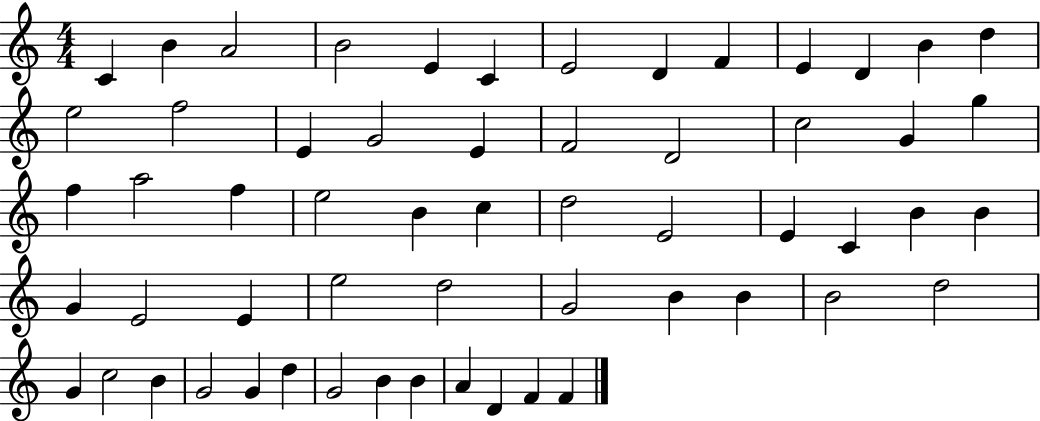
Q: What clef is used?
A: treble